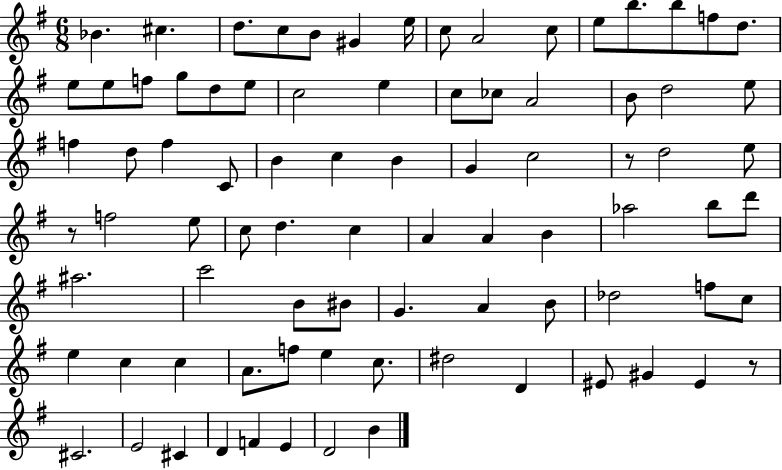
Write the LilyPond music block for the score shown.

{
  \clef treble
  \numericTimeSignature
  \time 6/8
  \key g \major
  bes'4. cis''4. | d''8. c''8 b'8 gis'4 e''16 | c''8 a'2 c''8 | e''8 b''8. b''8 f''8 d''8. | \break e''8 e''8 f''8 g''8 d''8 e''8 | c''2 e''4 | c''8 ces''8 a'2 | b'8 d''2 e''8 | \break f''4 d''8 f''4 c'8 | b'4 c''4 b'4 | g'4 c''2 | r8 d''2 e''8 | \break r8 f''2 e''8 | c''8 d''4. c''4 | a'4 a'4 b'4 | aes''2 b''8 d'''8 | \break ais''2. | c'''2 b'8 bis'8 | g'4. a'4 b'8 | des''2 f''8 c''8 | \break e''4 c''4 c''4 | a'8. f''8 e''4 c''8. | dis''2 d'4 | eis'8 gis'4 eis'4 r8 | \break cis'2. | e'2 cis'4 | d'4 f'4 e'4 | d'2 b'4 | \break \bar "|."
}